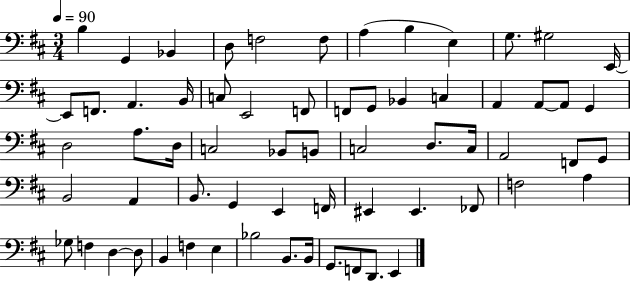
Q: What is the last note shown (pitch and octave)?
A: E2